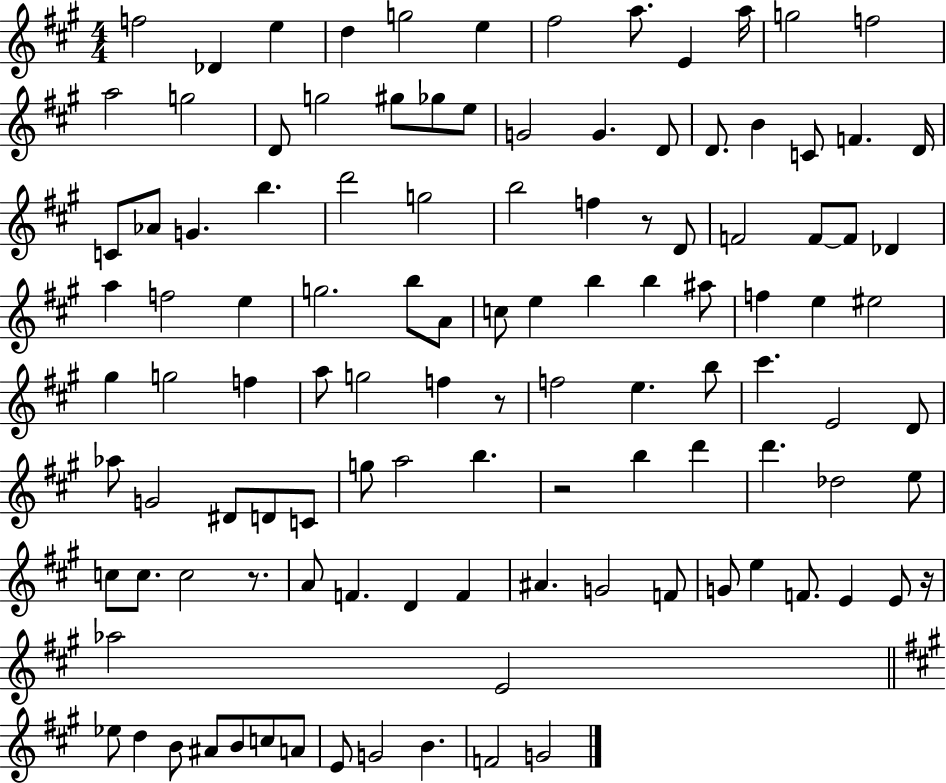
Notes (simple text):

F5/h Db4/q E5/q D5/q G5/h E5/q F#5/h A5/e. E4/q A5/s G5/h F5/h A5/h G5/h D4/e G5/h G#5/e Gb5/e E5/e G4/h G4/q. D4/e D4/e. B4/q C4/e F4/q. D4/s C4/e Ab4/e G4/q. B5/q. D6/h G5/h B5/h F5/q R/e D4/e F4/h F4/e F4/e Db4/q A5/q F5/h E5/q G5/h. B5/e A4/e C5/e E5/q B5/q B5/q A#5/e F5/q E5/q E#5/h G#5/q G5/h F5/q A5/e G5/h F5/q R/e F5/h E5/q. B5/e C#6/q. E4/h D4/e Ab5/e G4/h D#4/e D4/e C4/e G5/e A5/h B5/q. R/h B5/q D6/q D6/q. Db5/h E5/e C5/e C5/e. C5/h R/e. A4/e F4/q. D4/q F4/q A#4/q. G4/h F4/e G4/e E5/q F4/e. E4/q E4/e R/s Ab5/h E4/h Eb5/e D5/q B4/e A#4/e B4/e C5/e A4/e E4/e G4/h B4/q. F4/h G4/h